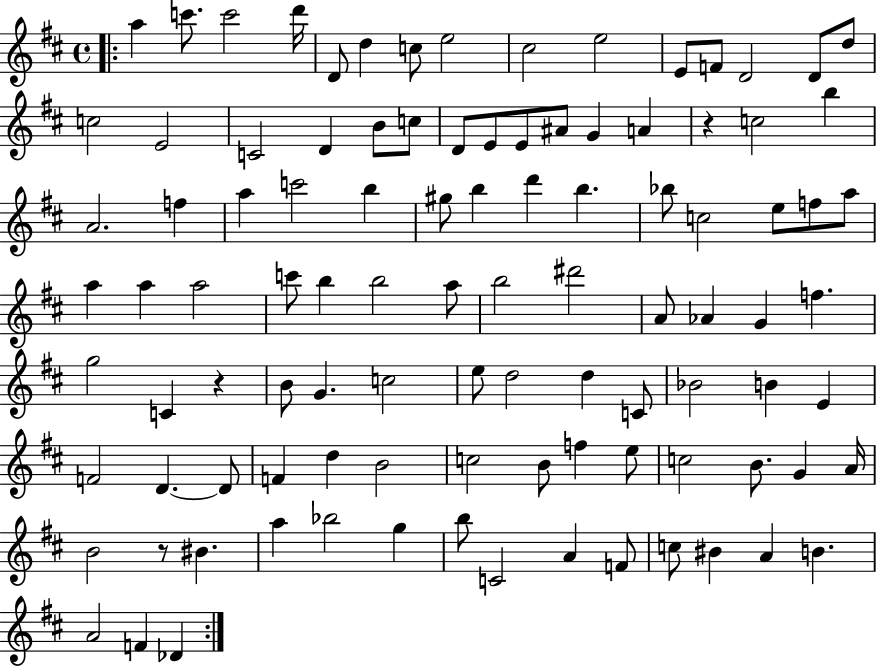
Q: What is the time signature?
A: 4/4